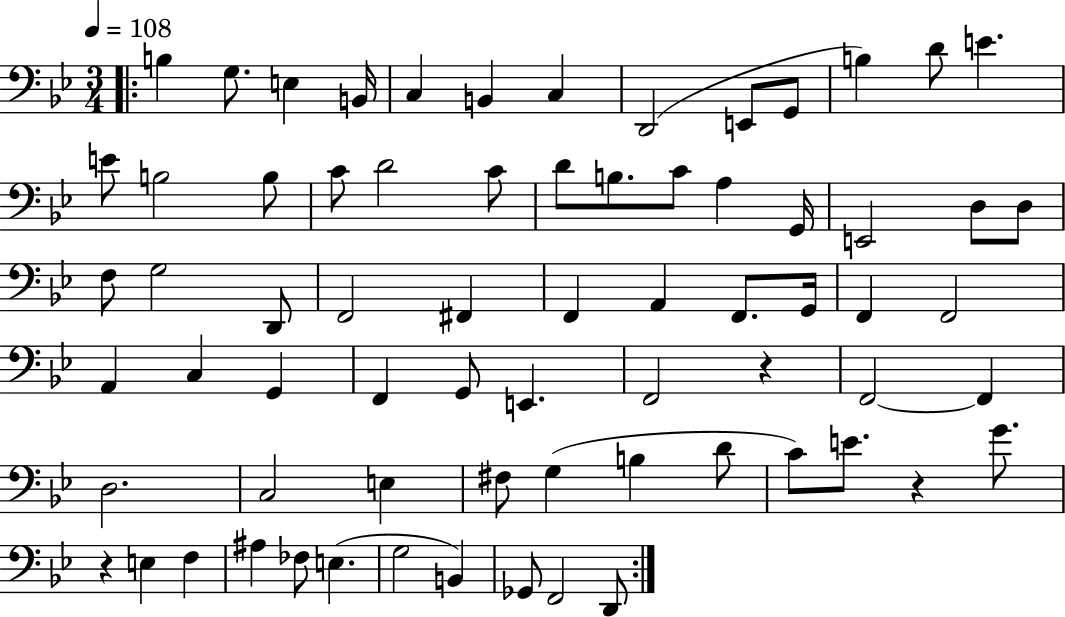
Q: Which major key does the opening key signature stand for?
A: Bb major